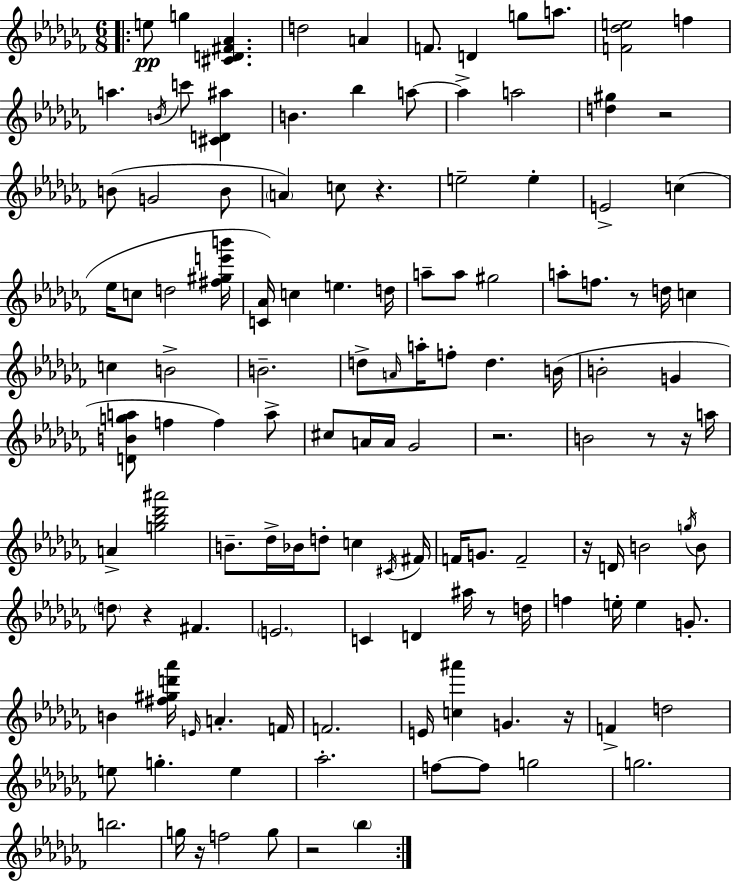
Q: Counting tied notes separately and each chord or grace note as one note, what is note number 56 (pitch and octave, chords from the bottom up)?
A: G4